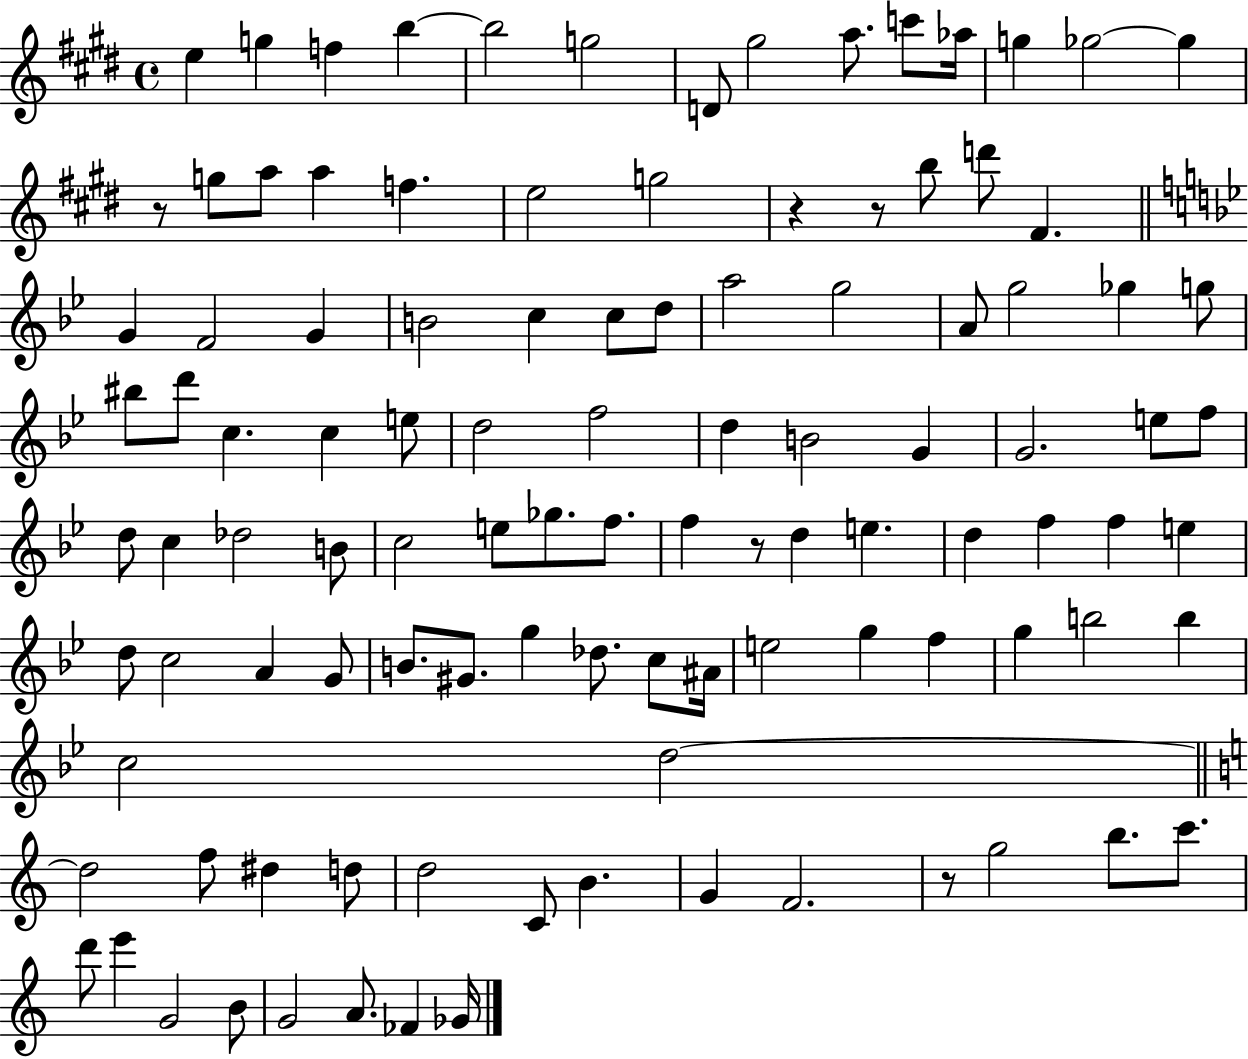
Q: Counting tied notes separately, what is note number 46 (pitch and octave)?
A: G4